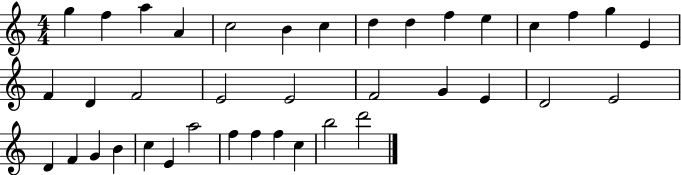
G5/q F5/q A5/q A4/q C5/h B4/q C5/q D5/q D5/q F5/q E5/q C5/q F5/q G5/q E4/q F4/q D4/q F4/h E4/h E4/h F4/h G4/q E4/q D4/h E4/h D4/q F4/q G4/q B4/q C5/q E4/q A5/h F5/q F5/q F5/q C5/q B5/h D6/h